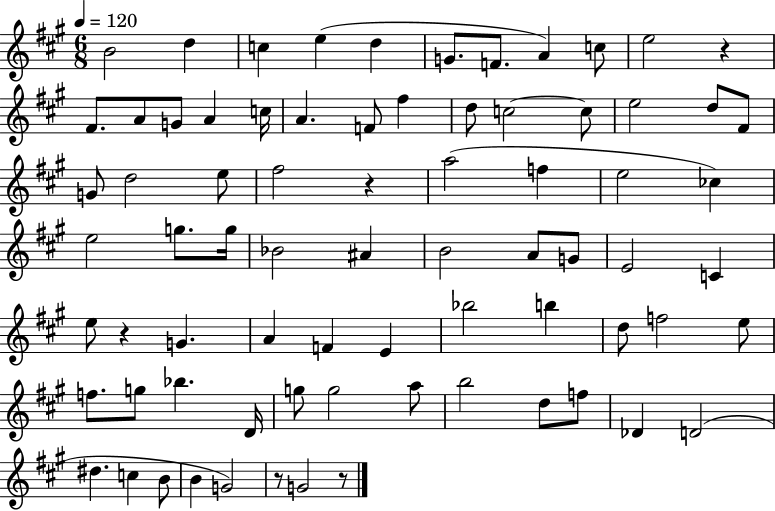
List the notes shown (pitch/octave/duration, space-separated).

B4/h D5/q C5/q E5/q D5/q G4/e. F4/e. A4/q C5/e E5/h R/q F#4/e. A4/e G4/e A4/q C5/s A4/q. F4/e F#5/q D5/e C5/h C5/e E5/h D5/e F#4/e G4/e D5/h E5/e F#5/h R/q A5/h F5/q E5/h Cb5/q E5/h G5/e. G5/s Bb4/h A#4/q B4/h A4/e G4/e E4/h C4/q E5/e R/q G4/q. A4/q F4/q E4/q Bb5/h B5/q D5/e F5/h E5/e F5/e. G5/e Bb5/q. D4/s G5/e G5/h A5/e B5/h D5/e F5/e Db4/q D4/h D#5/q. C5/q B4/e B4/q G4/h R/e G4/h R/e